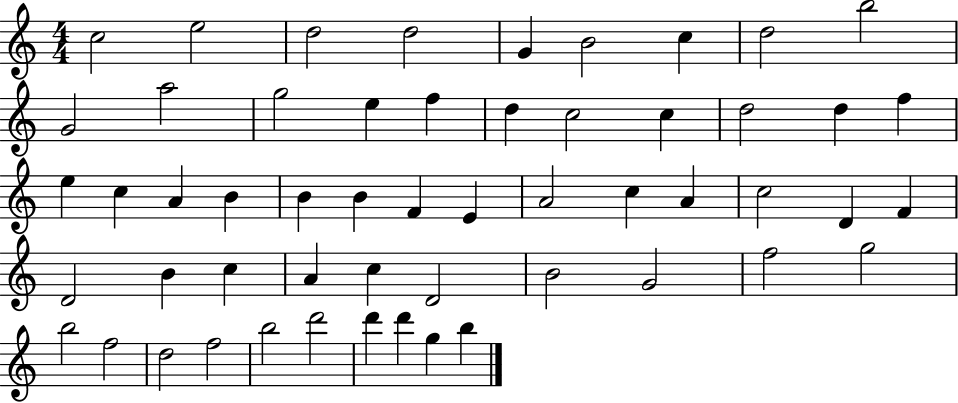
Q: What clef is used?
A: treble